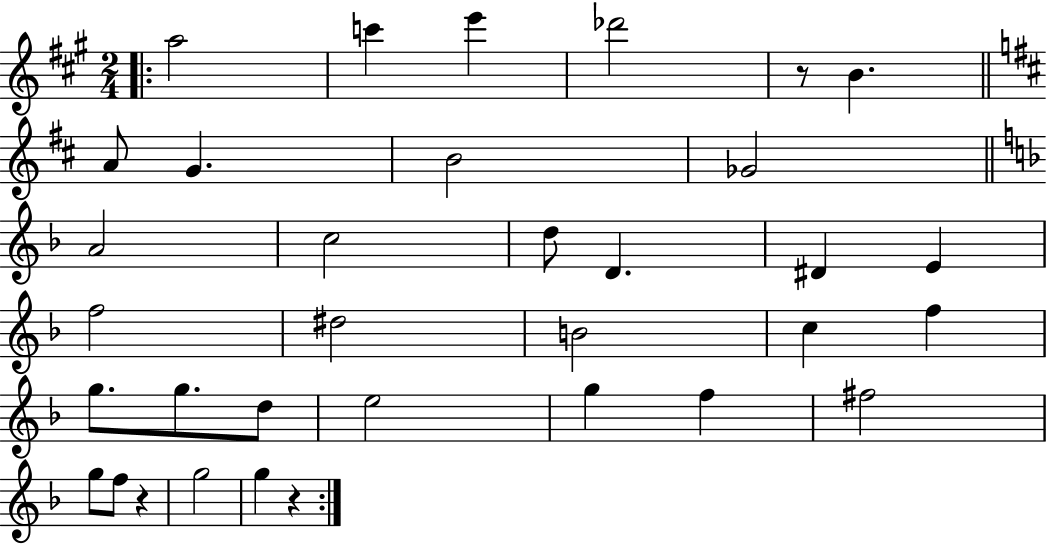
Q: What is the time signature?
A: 2/4